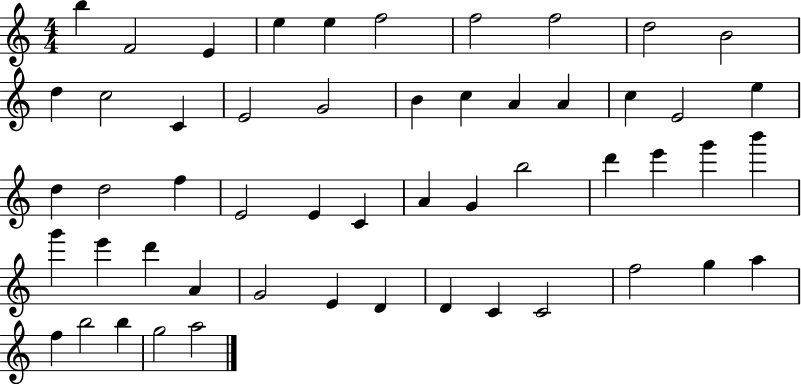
X:1
T:
M:4/4
L:1/8
K:C
b2 F4 E2 | e2 e2 f4 | f4 f4 | d4 B4 |
d2 c4 C2 | E4 G4 | B2 c2 A2 A2 | c2 E4 e2 |
d2 d4 f2 | E4 E2 C2 | A2 G2 b4 | d'2 e'2 g'2 b'2 |
g'2 e'2 d'2 A2 | G4 E2 D2 | D2 C2 C4 | f4 g2 a2 |
f2 b4 b2 | g4 a4 |]